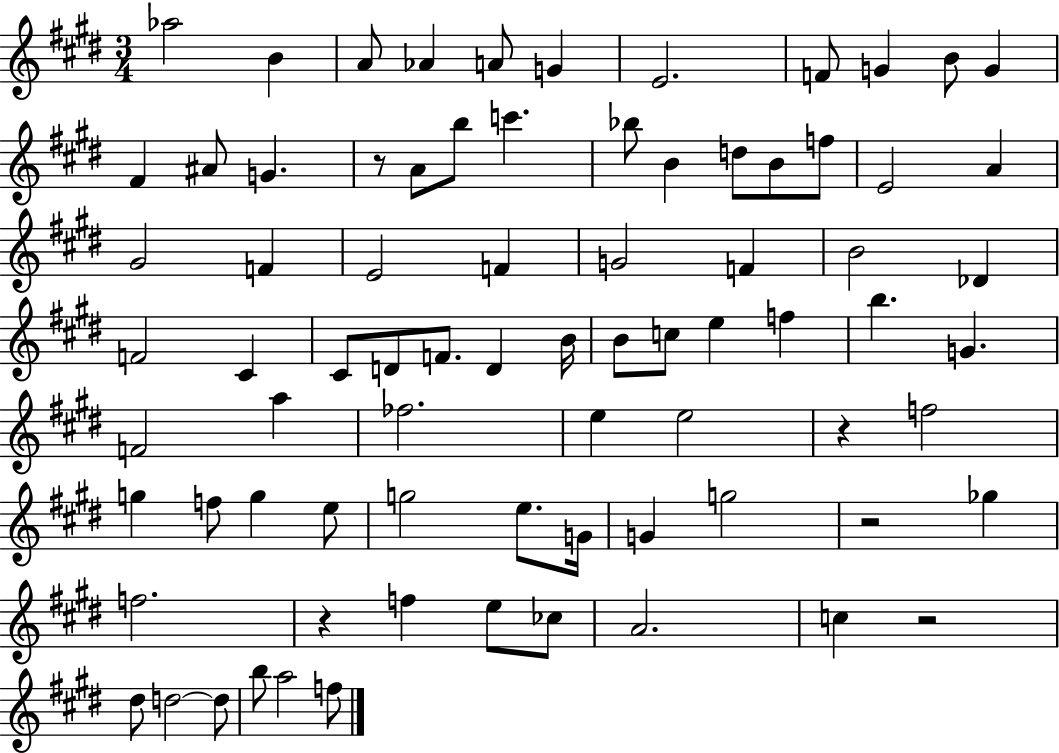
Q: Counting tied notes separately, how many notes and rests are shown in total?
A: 78